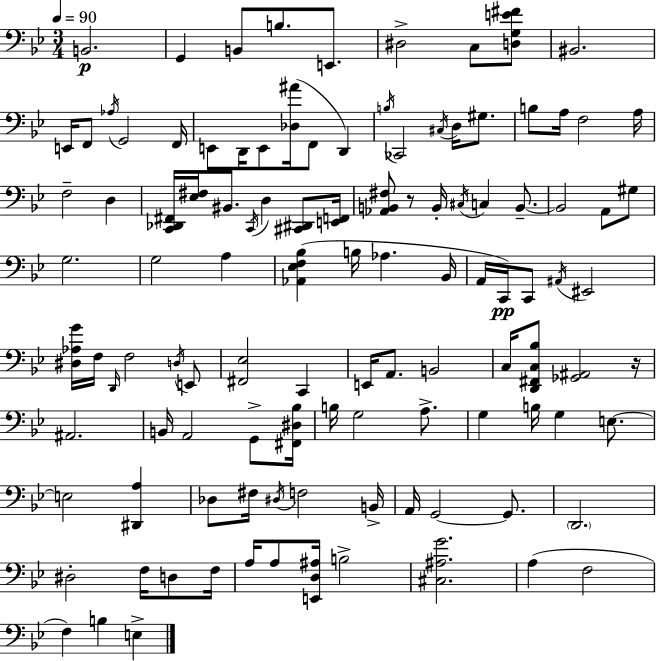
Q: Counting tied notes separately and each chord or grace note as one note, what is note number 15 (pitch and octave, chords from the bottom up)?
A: E2